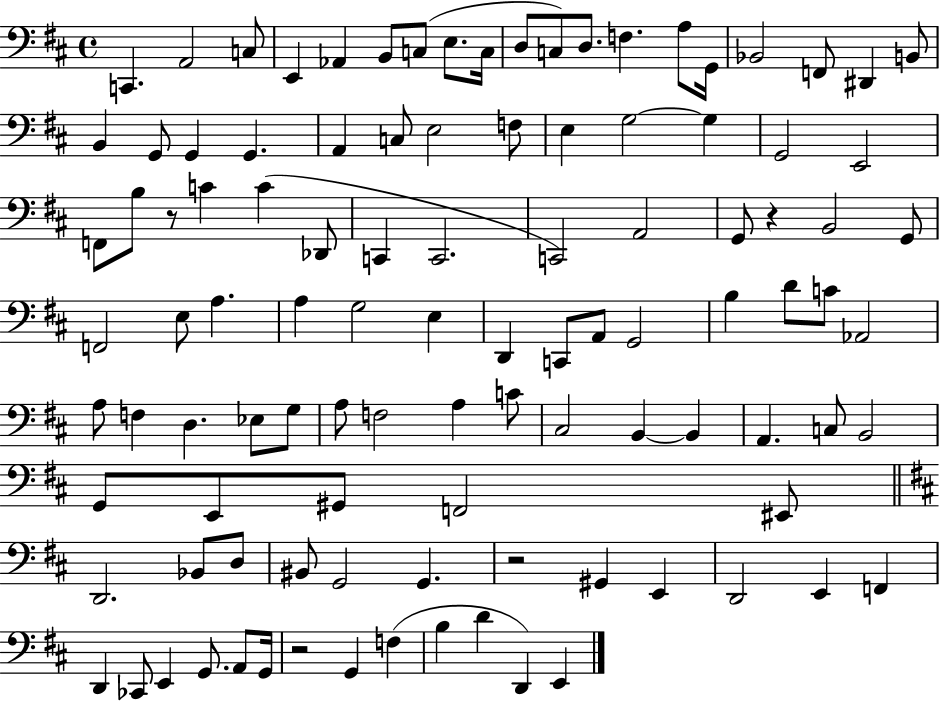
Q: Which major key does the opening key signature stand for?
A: D major